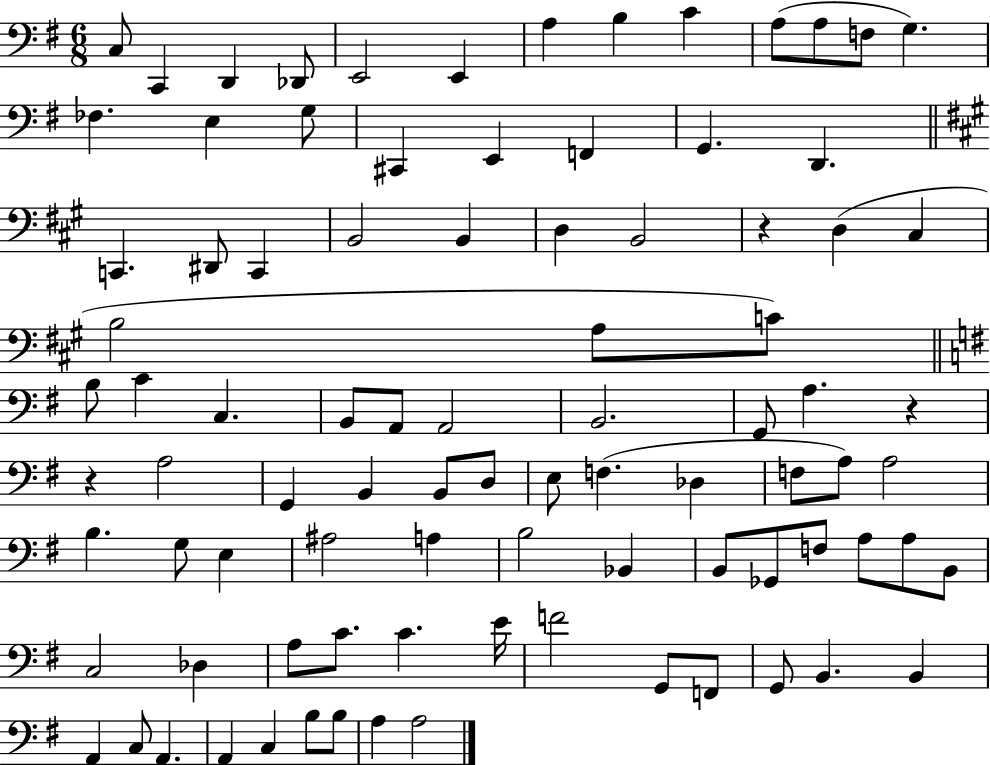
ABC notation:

X:1
T:
M:6/8
L:1/8
K:G clef=bass
C, C,,2 D,,2 _D,, | E,,4 E,,2 | A,2 B,2 C2 | (A, A, =F, G,3) |
_F,3 E,2 G, | ^C,,2 E,,2 =F,,2 | G,,3 D,,3 ||
K:A clef=bass
=C,,3 ^D,, =C,,2 | B,,4 B,,2 | D,2 B,,4 | z2 (D,2 C,2 |
B,4 A, =C) ||
K:G clef=bass
B, C2 C,3 | B,, A,, A,,4 | B,,6 | G,, A,3 z2 |
z2 A,4 | G,,2 B,,2 B,, D, | E, (=F,3 _D,2 | =F, A,) A,4 |
B,3 G, E,2 | ^A,4 =A,2 | B,4 _B,,2 | B,, _G,, =F, A, A, B,, |
C,4 _D,2 | A, C3/2 C3 E/2 | =F4 G,, =F,, | G,, B,,3 B,,2 |
A,,2 C, A,,3 | A,,2 C,2 B, B, | A,2 A,4 |]